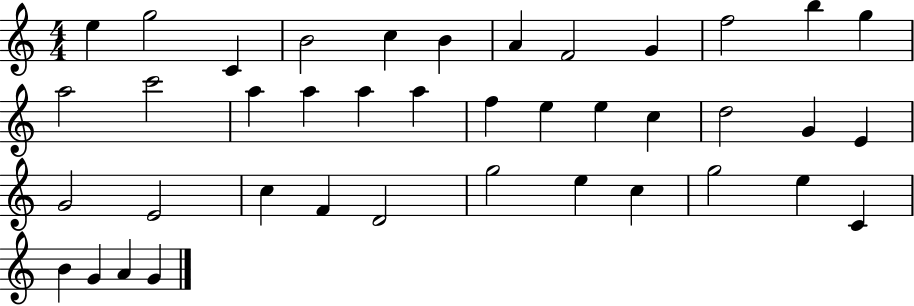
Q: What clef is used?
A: treble